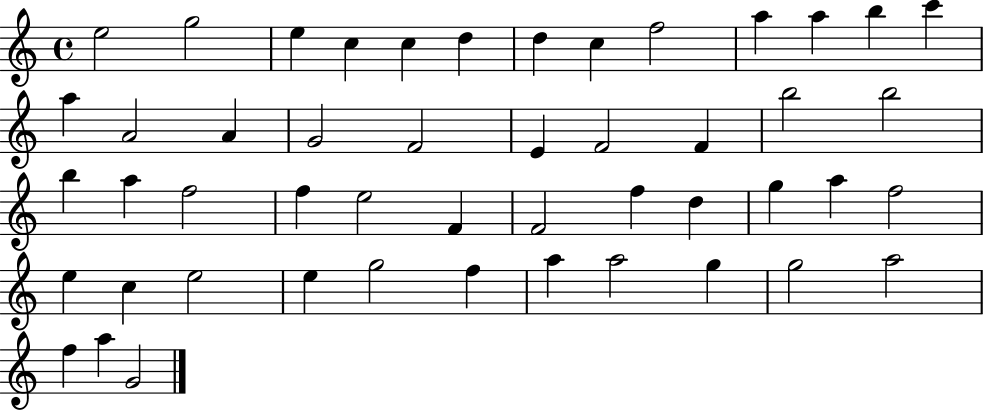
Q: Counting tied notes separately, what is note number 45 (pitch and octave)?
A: G5